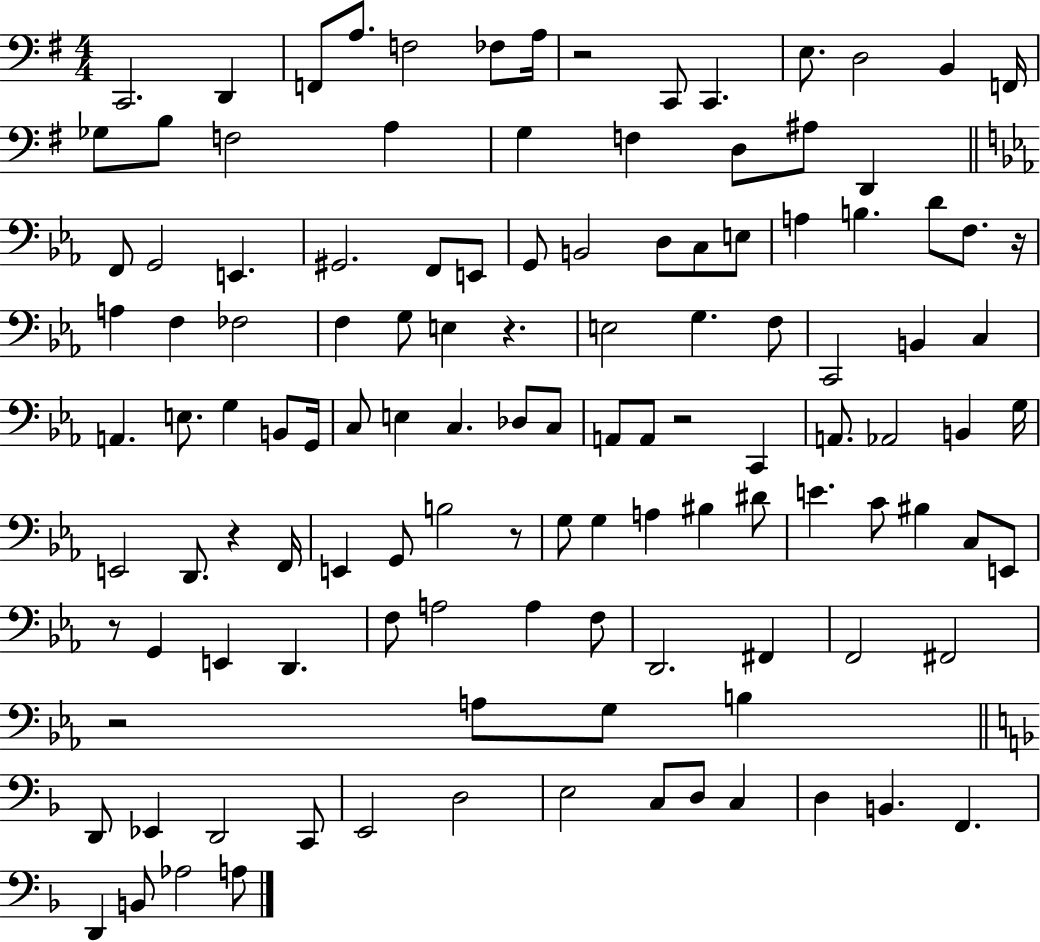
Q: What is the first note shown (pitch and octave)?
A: C2